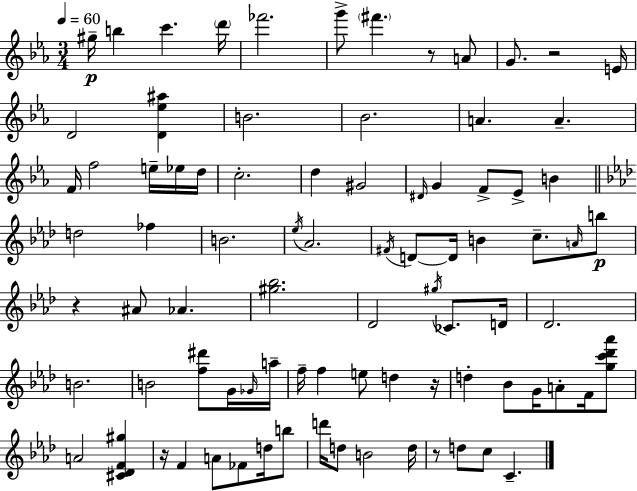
G#5/s B5/q C6/q. D6/s Fb6/h. G6/e F#6/q. R/e A4/e G4/e. R/h E4/s D4/h [D4,Eb5,A#5]/q B4/h. Bb4/h. A4/q. A4/q. F4/s F5/h E5/s Eb5/s D5/s C5/h. D5/q G#4/h {D#4/s} G4/q F4/e Eb4/e B4/q D5/h Fb5/q B4/h. {Eb5/s} Ab4/h. {F#4/s} D4/e D4/s B4/q C5/e. {A4/s} B5/e R/q A#4/e Ab4/q. [G#5,Bb5]/h. Db4/h {G#5/s} Cb4/e. D4/s Db4/h. B4/h. B4/h [F5,D#6]/e G4/s {Gb4/s} A5/s F5/s F5/q E5/e D5/q R/s D5/q Bb4/e G4/s A4/e F4/s [G5,C6,Db6,Ab6]/e A4/h [C#4,Db4,F4,G#5]/q R/s F4/q A4/e Fb4/e D5/s B5/e D6/s D5/e B4/h D5/s R/e D5/e C5/e C4/q.